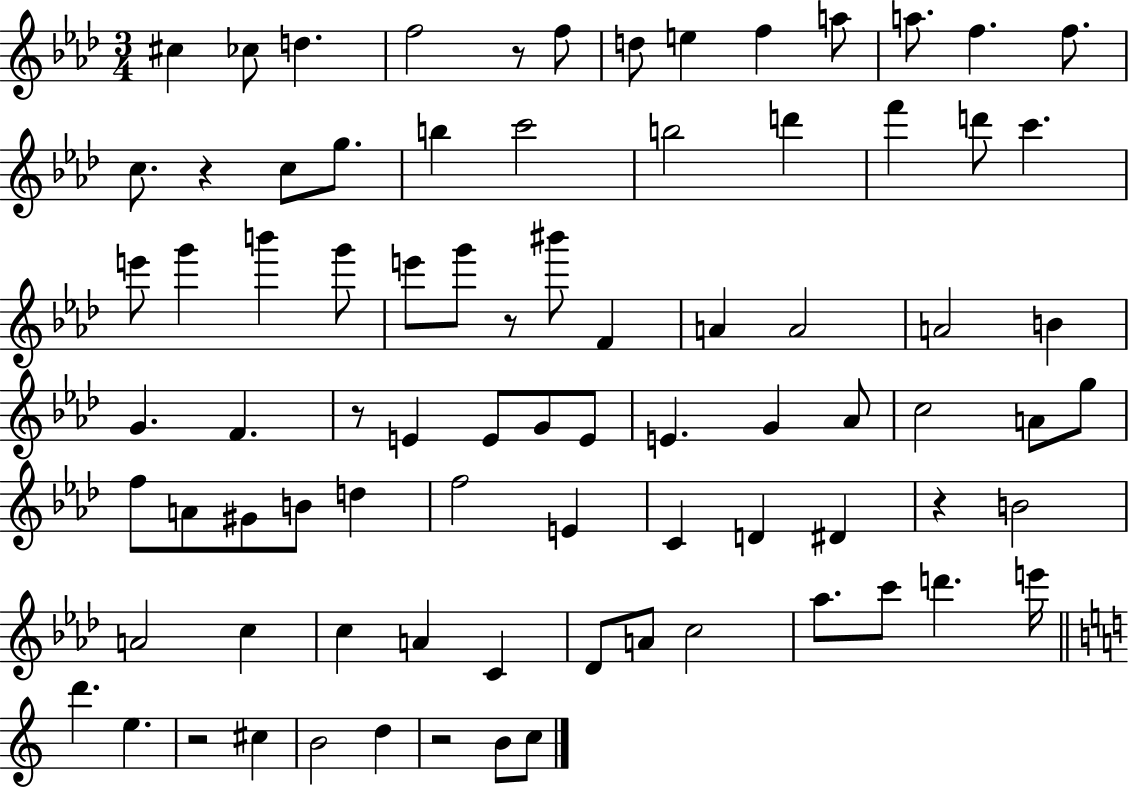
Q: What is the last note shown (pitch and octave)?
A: C5